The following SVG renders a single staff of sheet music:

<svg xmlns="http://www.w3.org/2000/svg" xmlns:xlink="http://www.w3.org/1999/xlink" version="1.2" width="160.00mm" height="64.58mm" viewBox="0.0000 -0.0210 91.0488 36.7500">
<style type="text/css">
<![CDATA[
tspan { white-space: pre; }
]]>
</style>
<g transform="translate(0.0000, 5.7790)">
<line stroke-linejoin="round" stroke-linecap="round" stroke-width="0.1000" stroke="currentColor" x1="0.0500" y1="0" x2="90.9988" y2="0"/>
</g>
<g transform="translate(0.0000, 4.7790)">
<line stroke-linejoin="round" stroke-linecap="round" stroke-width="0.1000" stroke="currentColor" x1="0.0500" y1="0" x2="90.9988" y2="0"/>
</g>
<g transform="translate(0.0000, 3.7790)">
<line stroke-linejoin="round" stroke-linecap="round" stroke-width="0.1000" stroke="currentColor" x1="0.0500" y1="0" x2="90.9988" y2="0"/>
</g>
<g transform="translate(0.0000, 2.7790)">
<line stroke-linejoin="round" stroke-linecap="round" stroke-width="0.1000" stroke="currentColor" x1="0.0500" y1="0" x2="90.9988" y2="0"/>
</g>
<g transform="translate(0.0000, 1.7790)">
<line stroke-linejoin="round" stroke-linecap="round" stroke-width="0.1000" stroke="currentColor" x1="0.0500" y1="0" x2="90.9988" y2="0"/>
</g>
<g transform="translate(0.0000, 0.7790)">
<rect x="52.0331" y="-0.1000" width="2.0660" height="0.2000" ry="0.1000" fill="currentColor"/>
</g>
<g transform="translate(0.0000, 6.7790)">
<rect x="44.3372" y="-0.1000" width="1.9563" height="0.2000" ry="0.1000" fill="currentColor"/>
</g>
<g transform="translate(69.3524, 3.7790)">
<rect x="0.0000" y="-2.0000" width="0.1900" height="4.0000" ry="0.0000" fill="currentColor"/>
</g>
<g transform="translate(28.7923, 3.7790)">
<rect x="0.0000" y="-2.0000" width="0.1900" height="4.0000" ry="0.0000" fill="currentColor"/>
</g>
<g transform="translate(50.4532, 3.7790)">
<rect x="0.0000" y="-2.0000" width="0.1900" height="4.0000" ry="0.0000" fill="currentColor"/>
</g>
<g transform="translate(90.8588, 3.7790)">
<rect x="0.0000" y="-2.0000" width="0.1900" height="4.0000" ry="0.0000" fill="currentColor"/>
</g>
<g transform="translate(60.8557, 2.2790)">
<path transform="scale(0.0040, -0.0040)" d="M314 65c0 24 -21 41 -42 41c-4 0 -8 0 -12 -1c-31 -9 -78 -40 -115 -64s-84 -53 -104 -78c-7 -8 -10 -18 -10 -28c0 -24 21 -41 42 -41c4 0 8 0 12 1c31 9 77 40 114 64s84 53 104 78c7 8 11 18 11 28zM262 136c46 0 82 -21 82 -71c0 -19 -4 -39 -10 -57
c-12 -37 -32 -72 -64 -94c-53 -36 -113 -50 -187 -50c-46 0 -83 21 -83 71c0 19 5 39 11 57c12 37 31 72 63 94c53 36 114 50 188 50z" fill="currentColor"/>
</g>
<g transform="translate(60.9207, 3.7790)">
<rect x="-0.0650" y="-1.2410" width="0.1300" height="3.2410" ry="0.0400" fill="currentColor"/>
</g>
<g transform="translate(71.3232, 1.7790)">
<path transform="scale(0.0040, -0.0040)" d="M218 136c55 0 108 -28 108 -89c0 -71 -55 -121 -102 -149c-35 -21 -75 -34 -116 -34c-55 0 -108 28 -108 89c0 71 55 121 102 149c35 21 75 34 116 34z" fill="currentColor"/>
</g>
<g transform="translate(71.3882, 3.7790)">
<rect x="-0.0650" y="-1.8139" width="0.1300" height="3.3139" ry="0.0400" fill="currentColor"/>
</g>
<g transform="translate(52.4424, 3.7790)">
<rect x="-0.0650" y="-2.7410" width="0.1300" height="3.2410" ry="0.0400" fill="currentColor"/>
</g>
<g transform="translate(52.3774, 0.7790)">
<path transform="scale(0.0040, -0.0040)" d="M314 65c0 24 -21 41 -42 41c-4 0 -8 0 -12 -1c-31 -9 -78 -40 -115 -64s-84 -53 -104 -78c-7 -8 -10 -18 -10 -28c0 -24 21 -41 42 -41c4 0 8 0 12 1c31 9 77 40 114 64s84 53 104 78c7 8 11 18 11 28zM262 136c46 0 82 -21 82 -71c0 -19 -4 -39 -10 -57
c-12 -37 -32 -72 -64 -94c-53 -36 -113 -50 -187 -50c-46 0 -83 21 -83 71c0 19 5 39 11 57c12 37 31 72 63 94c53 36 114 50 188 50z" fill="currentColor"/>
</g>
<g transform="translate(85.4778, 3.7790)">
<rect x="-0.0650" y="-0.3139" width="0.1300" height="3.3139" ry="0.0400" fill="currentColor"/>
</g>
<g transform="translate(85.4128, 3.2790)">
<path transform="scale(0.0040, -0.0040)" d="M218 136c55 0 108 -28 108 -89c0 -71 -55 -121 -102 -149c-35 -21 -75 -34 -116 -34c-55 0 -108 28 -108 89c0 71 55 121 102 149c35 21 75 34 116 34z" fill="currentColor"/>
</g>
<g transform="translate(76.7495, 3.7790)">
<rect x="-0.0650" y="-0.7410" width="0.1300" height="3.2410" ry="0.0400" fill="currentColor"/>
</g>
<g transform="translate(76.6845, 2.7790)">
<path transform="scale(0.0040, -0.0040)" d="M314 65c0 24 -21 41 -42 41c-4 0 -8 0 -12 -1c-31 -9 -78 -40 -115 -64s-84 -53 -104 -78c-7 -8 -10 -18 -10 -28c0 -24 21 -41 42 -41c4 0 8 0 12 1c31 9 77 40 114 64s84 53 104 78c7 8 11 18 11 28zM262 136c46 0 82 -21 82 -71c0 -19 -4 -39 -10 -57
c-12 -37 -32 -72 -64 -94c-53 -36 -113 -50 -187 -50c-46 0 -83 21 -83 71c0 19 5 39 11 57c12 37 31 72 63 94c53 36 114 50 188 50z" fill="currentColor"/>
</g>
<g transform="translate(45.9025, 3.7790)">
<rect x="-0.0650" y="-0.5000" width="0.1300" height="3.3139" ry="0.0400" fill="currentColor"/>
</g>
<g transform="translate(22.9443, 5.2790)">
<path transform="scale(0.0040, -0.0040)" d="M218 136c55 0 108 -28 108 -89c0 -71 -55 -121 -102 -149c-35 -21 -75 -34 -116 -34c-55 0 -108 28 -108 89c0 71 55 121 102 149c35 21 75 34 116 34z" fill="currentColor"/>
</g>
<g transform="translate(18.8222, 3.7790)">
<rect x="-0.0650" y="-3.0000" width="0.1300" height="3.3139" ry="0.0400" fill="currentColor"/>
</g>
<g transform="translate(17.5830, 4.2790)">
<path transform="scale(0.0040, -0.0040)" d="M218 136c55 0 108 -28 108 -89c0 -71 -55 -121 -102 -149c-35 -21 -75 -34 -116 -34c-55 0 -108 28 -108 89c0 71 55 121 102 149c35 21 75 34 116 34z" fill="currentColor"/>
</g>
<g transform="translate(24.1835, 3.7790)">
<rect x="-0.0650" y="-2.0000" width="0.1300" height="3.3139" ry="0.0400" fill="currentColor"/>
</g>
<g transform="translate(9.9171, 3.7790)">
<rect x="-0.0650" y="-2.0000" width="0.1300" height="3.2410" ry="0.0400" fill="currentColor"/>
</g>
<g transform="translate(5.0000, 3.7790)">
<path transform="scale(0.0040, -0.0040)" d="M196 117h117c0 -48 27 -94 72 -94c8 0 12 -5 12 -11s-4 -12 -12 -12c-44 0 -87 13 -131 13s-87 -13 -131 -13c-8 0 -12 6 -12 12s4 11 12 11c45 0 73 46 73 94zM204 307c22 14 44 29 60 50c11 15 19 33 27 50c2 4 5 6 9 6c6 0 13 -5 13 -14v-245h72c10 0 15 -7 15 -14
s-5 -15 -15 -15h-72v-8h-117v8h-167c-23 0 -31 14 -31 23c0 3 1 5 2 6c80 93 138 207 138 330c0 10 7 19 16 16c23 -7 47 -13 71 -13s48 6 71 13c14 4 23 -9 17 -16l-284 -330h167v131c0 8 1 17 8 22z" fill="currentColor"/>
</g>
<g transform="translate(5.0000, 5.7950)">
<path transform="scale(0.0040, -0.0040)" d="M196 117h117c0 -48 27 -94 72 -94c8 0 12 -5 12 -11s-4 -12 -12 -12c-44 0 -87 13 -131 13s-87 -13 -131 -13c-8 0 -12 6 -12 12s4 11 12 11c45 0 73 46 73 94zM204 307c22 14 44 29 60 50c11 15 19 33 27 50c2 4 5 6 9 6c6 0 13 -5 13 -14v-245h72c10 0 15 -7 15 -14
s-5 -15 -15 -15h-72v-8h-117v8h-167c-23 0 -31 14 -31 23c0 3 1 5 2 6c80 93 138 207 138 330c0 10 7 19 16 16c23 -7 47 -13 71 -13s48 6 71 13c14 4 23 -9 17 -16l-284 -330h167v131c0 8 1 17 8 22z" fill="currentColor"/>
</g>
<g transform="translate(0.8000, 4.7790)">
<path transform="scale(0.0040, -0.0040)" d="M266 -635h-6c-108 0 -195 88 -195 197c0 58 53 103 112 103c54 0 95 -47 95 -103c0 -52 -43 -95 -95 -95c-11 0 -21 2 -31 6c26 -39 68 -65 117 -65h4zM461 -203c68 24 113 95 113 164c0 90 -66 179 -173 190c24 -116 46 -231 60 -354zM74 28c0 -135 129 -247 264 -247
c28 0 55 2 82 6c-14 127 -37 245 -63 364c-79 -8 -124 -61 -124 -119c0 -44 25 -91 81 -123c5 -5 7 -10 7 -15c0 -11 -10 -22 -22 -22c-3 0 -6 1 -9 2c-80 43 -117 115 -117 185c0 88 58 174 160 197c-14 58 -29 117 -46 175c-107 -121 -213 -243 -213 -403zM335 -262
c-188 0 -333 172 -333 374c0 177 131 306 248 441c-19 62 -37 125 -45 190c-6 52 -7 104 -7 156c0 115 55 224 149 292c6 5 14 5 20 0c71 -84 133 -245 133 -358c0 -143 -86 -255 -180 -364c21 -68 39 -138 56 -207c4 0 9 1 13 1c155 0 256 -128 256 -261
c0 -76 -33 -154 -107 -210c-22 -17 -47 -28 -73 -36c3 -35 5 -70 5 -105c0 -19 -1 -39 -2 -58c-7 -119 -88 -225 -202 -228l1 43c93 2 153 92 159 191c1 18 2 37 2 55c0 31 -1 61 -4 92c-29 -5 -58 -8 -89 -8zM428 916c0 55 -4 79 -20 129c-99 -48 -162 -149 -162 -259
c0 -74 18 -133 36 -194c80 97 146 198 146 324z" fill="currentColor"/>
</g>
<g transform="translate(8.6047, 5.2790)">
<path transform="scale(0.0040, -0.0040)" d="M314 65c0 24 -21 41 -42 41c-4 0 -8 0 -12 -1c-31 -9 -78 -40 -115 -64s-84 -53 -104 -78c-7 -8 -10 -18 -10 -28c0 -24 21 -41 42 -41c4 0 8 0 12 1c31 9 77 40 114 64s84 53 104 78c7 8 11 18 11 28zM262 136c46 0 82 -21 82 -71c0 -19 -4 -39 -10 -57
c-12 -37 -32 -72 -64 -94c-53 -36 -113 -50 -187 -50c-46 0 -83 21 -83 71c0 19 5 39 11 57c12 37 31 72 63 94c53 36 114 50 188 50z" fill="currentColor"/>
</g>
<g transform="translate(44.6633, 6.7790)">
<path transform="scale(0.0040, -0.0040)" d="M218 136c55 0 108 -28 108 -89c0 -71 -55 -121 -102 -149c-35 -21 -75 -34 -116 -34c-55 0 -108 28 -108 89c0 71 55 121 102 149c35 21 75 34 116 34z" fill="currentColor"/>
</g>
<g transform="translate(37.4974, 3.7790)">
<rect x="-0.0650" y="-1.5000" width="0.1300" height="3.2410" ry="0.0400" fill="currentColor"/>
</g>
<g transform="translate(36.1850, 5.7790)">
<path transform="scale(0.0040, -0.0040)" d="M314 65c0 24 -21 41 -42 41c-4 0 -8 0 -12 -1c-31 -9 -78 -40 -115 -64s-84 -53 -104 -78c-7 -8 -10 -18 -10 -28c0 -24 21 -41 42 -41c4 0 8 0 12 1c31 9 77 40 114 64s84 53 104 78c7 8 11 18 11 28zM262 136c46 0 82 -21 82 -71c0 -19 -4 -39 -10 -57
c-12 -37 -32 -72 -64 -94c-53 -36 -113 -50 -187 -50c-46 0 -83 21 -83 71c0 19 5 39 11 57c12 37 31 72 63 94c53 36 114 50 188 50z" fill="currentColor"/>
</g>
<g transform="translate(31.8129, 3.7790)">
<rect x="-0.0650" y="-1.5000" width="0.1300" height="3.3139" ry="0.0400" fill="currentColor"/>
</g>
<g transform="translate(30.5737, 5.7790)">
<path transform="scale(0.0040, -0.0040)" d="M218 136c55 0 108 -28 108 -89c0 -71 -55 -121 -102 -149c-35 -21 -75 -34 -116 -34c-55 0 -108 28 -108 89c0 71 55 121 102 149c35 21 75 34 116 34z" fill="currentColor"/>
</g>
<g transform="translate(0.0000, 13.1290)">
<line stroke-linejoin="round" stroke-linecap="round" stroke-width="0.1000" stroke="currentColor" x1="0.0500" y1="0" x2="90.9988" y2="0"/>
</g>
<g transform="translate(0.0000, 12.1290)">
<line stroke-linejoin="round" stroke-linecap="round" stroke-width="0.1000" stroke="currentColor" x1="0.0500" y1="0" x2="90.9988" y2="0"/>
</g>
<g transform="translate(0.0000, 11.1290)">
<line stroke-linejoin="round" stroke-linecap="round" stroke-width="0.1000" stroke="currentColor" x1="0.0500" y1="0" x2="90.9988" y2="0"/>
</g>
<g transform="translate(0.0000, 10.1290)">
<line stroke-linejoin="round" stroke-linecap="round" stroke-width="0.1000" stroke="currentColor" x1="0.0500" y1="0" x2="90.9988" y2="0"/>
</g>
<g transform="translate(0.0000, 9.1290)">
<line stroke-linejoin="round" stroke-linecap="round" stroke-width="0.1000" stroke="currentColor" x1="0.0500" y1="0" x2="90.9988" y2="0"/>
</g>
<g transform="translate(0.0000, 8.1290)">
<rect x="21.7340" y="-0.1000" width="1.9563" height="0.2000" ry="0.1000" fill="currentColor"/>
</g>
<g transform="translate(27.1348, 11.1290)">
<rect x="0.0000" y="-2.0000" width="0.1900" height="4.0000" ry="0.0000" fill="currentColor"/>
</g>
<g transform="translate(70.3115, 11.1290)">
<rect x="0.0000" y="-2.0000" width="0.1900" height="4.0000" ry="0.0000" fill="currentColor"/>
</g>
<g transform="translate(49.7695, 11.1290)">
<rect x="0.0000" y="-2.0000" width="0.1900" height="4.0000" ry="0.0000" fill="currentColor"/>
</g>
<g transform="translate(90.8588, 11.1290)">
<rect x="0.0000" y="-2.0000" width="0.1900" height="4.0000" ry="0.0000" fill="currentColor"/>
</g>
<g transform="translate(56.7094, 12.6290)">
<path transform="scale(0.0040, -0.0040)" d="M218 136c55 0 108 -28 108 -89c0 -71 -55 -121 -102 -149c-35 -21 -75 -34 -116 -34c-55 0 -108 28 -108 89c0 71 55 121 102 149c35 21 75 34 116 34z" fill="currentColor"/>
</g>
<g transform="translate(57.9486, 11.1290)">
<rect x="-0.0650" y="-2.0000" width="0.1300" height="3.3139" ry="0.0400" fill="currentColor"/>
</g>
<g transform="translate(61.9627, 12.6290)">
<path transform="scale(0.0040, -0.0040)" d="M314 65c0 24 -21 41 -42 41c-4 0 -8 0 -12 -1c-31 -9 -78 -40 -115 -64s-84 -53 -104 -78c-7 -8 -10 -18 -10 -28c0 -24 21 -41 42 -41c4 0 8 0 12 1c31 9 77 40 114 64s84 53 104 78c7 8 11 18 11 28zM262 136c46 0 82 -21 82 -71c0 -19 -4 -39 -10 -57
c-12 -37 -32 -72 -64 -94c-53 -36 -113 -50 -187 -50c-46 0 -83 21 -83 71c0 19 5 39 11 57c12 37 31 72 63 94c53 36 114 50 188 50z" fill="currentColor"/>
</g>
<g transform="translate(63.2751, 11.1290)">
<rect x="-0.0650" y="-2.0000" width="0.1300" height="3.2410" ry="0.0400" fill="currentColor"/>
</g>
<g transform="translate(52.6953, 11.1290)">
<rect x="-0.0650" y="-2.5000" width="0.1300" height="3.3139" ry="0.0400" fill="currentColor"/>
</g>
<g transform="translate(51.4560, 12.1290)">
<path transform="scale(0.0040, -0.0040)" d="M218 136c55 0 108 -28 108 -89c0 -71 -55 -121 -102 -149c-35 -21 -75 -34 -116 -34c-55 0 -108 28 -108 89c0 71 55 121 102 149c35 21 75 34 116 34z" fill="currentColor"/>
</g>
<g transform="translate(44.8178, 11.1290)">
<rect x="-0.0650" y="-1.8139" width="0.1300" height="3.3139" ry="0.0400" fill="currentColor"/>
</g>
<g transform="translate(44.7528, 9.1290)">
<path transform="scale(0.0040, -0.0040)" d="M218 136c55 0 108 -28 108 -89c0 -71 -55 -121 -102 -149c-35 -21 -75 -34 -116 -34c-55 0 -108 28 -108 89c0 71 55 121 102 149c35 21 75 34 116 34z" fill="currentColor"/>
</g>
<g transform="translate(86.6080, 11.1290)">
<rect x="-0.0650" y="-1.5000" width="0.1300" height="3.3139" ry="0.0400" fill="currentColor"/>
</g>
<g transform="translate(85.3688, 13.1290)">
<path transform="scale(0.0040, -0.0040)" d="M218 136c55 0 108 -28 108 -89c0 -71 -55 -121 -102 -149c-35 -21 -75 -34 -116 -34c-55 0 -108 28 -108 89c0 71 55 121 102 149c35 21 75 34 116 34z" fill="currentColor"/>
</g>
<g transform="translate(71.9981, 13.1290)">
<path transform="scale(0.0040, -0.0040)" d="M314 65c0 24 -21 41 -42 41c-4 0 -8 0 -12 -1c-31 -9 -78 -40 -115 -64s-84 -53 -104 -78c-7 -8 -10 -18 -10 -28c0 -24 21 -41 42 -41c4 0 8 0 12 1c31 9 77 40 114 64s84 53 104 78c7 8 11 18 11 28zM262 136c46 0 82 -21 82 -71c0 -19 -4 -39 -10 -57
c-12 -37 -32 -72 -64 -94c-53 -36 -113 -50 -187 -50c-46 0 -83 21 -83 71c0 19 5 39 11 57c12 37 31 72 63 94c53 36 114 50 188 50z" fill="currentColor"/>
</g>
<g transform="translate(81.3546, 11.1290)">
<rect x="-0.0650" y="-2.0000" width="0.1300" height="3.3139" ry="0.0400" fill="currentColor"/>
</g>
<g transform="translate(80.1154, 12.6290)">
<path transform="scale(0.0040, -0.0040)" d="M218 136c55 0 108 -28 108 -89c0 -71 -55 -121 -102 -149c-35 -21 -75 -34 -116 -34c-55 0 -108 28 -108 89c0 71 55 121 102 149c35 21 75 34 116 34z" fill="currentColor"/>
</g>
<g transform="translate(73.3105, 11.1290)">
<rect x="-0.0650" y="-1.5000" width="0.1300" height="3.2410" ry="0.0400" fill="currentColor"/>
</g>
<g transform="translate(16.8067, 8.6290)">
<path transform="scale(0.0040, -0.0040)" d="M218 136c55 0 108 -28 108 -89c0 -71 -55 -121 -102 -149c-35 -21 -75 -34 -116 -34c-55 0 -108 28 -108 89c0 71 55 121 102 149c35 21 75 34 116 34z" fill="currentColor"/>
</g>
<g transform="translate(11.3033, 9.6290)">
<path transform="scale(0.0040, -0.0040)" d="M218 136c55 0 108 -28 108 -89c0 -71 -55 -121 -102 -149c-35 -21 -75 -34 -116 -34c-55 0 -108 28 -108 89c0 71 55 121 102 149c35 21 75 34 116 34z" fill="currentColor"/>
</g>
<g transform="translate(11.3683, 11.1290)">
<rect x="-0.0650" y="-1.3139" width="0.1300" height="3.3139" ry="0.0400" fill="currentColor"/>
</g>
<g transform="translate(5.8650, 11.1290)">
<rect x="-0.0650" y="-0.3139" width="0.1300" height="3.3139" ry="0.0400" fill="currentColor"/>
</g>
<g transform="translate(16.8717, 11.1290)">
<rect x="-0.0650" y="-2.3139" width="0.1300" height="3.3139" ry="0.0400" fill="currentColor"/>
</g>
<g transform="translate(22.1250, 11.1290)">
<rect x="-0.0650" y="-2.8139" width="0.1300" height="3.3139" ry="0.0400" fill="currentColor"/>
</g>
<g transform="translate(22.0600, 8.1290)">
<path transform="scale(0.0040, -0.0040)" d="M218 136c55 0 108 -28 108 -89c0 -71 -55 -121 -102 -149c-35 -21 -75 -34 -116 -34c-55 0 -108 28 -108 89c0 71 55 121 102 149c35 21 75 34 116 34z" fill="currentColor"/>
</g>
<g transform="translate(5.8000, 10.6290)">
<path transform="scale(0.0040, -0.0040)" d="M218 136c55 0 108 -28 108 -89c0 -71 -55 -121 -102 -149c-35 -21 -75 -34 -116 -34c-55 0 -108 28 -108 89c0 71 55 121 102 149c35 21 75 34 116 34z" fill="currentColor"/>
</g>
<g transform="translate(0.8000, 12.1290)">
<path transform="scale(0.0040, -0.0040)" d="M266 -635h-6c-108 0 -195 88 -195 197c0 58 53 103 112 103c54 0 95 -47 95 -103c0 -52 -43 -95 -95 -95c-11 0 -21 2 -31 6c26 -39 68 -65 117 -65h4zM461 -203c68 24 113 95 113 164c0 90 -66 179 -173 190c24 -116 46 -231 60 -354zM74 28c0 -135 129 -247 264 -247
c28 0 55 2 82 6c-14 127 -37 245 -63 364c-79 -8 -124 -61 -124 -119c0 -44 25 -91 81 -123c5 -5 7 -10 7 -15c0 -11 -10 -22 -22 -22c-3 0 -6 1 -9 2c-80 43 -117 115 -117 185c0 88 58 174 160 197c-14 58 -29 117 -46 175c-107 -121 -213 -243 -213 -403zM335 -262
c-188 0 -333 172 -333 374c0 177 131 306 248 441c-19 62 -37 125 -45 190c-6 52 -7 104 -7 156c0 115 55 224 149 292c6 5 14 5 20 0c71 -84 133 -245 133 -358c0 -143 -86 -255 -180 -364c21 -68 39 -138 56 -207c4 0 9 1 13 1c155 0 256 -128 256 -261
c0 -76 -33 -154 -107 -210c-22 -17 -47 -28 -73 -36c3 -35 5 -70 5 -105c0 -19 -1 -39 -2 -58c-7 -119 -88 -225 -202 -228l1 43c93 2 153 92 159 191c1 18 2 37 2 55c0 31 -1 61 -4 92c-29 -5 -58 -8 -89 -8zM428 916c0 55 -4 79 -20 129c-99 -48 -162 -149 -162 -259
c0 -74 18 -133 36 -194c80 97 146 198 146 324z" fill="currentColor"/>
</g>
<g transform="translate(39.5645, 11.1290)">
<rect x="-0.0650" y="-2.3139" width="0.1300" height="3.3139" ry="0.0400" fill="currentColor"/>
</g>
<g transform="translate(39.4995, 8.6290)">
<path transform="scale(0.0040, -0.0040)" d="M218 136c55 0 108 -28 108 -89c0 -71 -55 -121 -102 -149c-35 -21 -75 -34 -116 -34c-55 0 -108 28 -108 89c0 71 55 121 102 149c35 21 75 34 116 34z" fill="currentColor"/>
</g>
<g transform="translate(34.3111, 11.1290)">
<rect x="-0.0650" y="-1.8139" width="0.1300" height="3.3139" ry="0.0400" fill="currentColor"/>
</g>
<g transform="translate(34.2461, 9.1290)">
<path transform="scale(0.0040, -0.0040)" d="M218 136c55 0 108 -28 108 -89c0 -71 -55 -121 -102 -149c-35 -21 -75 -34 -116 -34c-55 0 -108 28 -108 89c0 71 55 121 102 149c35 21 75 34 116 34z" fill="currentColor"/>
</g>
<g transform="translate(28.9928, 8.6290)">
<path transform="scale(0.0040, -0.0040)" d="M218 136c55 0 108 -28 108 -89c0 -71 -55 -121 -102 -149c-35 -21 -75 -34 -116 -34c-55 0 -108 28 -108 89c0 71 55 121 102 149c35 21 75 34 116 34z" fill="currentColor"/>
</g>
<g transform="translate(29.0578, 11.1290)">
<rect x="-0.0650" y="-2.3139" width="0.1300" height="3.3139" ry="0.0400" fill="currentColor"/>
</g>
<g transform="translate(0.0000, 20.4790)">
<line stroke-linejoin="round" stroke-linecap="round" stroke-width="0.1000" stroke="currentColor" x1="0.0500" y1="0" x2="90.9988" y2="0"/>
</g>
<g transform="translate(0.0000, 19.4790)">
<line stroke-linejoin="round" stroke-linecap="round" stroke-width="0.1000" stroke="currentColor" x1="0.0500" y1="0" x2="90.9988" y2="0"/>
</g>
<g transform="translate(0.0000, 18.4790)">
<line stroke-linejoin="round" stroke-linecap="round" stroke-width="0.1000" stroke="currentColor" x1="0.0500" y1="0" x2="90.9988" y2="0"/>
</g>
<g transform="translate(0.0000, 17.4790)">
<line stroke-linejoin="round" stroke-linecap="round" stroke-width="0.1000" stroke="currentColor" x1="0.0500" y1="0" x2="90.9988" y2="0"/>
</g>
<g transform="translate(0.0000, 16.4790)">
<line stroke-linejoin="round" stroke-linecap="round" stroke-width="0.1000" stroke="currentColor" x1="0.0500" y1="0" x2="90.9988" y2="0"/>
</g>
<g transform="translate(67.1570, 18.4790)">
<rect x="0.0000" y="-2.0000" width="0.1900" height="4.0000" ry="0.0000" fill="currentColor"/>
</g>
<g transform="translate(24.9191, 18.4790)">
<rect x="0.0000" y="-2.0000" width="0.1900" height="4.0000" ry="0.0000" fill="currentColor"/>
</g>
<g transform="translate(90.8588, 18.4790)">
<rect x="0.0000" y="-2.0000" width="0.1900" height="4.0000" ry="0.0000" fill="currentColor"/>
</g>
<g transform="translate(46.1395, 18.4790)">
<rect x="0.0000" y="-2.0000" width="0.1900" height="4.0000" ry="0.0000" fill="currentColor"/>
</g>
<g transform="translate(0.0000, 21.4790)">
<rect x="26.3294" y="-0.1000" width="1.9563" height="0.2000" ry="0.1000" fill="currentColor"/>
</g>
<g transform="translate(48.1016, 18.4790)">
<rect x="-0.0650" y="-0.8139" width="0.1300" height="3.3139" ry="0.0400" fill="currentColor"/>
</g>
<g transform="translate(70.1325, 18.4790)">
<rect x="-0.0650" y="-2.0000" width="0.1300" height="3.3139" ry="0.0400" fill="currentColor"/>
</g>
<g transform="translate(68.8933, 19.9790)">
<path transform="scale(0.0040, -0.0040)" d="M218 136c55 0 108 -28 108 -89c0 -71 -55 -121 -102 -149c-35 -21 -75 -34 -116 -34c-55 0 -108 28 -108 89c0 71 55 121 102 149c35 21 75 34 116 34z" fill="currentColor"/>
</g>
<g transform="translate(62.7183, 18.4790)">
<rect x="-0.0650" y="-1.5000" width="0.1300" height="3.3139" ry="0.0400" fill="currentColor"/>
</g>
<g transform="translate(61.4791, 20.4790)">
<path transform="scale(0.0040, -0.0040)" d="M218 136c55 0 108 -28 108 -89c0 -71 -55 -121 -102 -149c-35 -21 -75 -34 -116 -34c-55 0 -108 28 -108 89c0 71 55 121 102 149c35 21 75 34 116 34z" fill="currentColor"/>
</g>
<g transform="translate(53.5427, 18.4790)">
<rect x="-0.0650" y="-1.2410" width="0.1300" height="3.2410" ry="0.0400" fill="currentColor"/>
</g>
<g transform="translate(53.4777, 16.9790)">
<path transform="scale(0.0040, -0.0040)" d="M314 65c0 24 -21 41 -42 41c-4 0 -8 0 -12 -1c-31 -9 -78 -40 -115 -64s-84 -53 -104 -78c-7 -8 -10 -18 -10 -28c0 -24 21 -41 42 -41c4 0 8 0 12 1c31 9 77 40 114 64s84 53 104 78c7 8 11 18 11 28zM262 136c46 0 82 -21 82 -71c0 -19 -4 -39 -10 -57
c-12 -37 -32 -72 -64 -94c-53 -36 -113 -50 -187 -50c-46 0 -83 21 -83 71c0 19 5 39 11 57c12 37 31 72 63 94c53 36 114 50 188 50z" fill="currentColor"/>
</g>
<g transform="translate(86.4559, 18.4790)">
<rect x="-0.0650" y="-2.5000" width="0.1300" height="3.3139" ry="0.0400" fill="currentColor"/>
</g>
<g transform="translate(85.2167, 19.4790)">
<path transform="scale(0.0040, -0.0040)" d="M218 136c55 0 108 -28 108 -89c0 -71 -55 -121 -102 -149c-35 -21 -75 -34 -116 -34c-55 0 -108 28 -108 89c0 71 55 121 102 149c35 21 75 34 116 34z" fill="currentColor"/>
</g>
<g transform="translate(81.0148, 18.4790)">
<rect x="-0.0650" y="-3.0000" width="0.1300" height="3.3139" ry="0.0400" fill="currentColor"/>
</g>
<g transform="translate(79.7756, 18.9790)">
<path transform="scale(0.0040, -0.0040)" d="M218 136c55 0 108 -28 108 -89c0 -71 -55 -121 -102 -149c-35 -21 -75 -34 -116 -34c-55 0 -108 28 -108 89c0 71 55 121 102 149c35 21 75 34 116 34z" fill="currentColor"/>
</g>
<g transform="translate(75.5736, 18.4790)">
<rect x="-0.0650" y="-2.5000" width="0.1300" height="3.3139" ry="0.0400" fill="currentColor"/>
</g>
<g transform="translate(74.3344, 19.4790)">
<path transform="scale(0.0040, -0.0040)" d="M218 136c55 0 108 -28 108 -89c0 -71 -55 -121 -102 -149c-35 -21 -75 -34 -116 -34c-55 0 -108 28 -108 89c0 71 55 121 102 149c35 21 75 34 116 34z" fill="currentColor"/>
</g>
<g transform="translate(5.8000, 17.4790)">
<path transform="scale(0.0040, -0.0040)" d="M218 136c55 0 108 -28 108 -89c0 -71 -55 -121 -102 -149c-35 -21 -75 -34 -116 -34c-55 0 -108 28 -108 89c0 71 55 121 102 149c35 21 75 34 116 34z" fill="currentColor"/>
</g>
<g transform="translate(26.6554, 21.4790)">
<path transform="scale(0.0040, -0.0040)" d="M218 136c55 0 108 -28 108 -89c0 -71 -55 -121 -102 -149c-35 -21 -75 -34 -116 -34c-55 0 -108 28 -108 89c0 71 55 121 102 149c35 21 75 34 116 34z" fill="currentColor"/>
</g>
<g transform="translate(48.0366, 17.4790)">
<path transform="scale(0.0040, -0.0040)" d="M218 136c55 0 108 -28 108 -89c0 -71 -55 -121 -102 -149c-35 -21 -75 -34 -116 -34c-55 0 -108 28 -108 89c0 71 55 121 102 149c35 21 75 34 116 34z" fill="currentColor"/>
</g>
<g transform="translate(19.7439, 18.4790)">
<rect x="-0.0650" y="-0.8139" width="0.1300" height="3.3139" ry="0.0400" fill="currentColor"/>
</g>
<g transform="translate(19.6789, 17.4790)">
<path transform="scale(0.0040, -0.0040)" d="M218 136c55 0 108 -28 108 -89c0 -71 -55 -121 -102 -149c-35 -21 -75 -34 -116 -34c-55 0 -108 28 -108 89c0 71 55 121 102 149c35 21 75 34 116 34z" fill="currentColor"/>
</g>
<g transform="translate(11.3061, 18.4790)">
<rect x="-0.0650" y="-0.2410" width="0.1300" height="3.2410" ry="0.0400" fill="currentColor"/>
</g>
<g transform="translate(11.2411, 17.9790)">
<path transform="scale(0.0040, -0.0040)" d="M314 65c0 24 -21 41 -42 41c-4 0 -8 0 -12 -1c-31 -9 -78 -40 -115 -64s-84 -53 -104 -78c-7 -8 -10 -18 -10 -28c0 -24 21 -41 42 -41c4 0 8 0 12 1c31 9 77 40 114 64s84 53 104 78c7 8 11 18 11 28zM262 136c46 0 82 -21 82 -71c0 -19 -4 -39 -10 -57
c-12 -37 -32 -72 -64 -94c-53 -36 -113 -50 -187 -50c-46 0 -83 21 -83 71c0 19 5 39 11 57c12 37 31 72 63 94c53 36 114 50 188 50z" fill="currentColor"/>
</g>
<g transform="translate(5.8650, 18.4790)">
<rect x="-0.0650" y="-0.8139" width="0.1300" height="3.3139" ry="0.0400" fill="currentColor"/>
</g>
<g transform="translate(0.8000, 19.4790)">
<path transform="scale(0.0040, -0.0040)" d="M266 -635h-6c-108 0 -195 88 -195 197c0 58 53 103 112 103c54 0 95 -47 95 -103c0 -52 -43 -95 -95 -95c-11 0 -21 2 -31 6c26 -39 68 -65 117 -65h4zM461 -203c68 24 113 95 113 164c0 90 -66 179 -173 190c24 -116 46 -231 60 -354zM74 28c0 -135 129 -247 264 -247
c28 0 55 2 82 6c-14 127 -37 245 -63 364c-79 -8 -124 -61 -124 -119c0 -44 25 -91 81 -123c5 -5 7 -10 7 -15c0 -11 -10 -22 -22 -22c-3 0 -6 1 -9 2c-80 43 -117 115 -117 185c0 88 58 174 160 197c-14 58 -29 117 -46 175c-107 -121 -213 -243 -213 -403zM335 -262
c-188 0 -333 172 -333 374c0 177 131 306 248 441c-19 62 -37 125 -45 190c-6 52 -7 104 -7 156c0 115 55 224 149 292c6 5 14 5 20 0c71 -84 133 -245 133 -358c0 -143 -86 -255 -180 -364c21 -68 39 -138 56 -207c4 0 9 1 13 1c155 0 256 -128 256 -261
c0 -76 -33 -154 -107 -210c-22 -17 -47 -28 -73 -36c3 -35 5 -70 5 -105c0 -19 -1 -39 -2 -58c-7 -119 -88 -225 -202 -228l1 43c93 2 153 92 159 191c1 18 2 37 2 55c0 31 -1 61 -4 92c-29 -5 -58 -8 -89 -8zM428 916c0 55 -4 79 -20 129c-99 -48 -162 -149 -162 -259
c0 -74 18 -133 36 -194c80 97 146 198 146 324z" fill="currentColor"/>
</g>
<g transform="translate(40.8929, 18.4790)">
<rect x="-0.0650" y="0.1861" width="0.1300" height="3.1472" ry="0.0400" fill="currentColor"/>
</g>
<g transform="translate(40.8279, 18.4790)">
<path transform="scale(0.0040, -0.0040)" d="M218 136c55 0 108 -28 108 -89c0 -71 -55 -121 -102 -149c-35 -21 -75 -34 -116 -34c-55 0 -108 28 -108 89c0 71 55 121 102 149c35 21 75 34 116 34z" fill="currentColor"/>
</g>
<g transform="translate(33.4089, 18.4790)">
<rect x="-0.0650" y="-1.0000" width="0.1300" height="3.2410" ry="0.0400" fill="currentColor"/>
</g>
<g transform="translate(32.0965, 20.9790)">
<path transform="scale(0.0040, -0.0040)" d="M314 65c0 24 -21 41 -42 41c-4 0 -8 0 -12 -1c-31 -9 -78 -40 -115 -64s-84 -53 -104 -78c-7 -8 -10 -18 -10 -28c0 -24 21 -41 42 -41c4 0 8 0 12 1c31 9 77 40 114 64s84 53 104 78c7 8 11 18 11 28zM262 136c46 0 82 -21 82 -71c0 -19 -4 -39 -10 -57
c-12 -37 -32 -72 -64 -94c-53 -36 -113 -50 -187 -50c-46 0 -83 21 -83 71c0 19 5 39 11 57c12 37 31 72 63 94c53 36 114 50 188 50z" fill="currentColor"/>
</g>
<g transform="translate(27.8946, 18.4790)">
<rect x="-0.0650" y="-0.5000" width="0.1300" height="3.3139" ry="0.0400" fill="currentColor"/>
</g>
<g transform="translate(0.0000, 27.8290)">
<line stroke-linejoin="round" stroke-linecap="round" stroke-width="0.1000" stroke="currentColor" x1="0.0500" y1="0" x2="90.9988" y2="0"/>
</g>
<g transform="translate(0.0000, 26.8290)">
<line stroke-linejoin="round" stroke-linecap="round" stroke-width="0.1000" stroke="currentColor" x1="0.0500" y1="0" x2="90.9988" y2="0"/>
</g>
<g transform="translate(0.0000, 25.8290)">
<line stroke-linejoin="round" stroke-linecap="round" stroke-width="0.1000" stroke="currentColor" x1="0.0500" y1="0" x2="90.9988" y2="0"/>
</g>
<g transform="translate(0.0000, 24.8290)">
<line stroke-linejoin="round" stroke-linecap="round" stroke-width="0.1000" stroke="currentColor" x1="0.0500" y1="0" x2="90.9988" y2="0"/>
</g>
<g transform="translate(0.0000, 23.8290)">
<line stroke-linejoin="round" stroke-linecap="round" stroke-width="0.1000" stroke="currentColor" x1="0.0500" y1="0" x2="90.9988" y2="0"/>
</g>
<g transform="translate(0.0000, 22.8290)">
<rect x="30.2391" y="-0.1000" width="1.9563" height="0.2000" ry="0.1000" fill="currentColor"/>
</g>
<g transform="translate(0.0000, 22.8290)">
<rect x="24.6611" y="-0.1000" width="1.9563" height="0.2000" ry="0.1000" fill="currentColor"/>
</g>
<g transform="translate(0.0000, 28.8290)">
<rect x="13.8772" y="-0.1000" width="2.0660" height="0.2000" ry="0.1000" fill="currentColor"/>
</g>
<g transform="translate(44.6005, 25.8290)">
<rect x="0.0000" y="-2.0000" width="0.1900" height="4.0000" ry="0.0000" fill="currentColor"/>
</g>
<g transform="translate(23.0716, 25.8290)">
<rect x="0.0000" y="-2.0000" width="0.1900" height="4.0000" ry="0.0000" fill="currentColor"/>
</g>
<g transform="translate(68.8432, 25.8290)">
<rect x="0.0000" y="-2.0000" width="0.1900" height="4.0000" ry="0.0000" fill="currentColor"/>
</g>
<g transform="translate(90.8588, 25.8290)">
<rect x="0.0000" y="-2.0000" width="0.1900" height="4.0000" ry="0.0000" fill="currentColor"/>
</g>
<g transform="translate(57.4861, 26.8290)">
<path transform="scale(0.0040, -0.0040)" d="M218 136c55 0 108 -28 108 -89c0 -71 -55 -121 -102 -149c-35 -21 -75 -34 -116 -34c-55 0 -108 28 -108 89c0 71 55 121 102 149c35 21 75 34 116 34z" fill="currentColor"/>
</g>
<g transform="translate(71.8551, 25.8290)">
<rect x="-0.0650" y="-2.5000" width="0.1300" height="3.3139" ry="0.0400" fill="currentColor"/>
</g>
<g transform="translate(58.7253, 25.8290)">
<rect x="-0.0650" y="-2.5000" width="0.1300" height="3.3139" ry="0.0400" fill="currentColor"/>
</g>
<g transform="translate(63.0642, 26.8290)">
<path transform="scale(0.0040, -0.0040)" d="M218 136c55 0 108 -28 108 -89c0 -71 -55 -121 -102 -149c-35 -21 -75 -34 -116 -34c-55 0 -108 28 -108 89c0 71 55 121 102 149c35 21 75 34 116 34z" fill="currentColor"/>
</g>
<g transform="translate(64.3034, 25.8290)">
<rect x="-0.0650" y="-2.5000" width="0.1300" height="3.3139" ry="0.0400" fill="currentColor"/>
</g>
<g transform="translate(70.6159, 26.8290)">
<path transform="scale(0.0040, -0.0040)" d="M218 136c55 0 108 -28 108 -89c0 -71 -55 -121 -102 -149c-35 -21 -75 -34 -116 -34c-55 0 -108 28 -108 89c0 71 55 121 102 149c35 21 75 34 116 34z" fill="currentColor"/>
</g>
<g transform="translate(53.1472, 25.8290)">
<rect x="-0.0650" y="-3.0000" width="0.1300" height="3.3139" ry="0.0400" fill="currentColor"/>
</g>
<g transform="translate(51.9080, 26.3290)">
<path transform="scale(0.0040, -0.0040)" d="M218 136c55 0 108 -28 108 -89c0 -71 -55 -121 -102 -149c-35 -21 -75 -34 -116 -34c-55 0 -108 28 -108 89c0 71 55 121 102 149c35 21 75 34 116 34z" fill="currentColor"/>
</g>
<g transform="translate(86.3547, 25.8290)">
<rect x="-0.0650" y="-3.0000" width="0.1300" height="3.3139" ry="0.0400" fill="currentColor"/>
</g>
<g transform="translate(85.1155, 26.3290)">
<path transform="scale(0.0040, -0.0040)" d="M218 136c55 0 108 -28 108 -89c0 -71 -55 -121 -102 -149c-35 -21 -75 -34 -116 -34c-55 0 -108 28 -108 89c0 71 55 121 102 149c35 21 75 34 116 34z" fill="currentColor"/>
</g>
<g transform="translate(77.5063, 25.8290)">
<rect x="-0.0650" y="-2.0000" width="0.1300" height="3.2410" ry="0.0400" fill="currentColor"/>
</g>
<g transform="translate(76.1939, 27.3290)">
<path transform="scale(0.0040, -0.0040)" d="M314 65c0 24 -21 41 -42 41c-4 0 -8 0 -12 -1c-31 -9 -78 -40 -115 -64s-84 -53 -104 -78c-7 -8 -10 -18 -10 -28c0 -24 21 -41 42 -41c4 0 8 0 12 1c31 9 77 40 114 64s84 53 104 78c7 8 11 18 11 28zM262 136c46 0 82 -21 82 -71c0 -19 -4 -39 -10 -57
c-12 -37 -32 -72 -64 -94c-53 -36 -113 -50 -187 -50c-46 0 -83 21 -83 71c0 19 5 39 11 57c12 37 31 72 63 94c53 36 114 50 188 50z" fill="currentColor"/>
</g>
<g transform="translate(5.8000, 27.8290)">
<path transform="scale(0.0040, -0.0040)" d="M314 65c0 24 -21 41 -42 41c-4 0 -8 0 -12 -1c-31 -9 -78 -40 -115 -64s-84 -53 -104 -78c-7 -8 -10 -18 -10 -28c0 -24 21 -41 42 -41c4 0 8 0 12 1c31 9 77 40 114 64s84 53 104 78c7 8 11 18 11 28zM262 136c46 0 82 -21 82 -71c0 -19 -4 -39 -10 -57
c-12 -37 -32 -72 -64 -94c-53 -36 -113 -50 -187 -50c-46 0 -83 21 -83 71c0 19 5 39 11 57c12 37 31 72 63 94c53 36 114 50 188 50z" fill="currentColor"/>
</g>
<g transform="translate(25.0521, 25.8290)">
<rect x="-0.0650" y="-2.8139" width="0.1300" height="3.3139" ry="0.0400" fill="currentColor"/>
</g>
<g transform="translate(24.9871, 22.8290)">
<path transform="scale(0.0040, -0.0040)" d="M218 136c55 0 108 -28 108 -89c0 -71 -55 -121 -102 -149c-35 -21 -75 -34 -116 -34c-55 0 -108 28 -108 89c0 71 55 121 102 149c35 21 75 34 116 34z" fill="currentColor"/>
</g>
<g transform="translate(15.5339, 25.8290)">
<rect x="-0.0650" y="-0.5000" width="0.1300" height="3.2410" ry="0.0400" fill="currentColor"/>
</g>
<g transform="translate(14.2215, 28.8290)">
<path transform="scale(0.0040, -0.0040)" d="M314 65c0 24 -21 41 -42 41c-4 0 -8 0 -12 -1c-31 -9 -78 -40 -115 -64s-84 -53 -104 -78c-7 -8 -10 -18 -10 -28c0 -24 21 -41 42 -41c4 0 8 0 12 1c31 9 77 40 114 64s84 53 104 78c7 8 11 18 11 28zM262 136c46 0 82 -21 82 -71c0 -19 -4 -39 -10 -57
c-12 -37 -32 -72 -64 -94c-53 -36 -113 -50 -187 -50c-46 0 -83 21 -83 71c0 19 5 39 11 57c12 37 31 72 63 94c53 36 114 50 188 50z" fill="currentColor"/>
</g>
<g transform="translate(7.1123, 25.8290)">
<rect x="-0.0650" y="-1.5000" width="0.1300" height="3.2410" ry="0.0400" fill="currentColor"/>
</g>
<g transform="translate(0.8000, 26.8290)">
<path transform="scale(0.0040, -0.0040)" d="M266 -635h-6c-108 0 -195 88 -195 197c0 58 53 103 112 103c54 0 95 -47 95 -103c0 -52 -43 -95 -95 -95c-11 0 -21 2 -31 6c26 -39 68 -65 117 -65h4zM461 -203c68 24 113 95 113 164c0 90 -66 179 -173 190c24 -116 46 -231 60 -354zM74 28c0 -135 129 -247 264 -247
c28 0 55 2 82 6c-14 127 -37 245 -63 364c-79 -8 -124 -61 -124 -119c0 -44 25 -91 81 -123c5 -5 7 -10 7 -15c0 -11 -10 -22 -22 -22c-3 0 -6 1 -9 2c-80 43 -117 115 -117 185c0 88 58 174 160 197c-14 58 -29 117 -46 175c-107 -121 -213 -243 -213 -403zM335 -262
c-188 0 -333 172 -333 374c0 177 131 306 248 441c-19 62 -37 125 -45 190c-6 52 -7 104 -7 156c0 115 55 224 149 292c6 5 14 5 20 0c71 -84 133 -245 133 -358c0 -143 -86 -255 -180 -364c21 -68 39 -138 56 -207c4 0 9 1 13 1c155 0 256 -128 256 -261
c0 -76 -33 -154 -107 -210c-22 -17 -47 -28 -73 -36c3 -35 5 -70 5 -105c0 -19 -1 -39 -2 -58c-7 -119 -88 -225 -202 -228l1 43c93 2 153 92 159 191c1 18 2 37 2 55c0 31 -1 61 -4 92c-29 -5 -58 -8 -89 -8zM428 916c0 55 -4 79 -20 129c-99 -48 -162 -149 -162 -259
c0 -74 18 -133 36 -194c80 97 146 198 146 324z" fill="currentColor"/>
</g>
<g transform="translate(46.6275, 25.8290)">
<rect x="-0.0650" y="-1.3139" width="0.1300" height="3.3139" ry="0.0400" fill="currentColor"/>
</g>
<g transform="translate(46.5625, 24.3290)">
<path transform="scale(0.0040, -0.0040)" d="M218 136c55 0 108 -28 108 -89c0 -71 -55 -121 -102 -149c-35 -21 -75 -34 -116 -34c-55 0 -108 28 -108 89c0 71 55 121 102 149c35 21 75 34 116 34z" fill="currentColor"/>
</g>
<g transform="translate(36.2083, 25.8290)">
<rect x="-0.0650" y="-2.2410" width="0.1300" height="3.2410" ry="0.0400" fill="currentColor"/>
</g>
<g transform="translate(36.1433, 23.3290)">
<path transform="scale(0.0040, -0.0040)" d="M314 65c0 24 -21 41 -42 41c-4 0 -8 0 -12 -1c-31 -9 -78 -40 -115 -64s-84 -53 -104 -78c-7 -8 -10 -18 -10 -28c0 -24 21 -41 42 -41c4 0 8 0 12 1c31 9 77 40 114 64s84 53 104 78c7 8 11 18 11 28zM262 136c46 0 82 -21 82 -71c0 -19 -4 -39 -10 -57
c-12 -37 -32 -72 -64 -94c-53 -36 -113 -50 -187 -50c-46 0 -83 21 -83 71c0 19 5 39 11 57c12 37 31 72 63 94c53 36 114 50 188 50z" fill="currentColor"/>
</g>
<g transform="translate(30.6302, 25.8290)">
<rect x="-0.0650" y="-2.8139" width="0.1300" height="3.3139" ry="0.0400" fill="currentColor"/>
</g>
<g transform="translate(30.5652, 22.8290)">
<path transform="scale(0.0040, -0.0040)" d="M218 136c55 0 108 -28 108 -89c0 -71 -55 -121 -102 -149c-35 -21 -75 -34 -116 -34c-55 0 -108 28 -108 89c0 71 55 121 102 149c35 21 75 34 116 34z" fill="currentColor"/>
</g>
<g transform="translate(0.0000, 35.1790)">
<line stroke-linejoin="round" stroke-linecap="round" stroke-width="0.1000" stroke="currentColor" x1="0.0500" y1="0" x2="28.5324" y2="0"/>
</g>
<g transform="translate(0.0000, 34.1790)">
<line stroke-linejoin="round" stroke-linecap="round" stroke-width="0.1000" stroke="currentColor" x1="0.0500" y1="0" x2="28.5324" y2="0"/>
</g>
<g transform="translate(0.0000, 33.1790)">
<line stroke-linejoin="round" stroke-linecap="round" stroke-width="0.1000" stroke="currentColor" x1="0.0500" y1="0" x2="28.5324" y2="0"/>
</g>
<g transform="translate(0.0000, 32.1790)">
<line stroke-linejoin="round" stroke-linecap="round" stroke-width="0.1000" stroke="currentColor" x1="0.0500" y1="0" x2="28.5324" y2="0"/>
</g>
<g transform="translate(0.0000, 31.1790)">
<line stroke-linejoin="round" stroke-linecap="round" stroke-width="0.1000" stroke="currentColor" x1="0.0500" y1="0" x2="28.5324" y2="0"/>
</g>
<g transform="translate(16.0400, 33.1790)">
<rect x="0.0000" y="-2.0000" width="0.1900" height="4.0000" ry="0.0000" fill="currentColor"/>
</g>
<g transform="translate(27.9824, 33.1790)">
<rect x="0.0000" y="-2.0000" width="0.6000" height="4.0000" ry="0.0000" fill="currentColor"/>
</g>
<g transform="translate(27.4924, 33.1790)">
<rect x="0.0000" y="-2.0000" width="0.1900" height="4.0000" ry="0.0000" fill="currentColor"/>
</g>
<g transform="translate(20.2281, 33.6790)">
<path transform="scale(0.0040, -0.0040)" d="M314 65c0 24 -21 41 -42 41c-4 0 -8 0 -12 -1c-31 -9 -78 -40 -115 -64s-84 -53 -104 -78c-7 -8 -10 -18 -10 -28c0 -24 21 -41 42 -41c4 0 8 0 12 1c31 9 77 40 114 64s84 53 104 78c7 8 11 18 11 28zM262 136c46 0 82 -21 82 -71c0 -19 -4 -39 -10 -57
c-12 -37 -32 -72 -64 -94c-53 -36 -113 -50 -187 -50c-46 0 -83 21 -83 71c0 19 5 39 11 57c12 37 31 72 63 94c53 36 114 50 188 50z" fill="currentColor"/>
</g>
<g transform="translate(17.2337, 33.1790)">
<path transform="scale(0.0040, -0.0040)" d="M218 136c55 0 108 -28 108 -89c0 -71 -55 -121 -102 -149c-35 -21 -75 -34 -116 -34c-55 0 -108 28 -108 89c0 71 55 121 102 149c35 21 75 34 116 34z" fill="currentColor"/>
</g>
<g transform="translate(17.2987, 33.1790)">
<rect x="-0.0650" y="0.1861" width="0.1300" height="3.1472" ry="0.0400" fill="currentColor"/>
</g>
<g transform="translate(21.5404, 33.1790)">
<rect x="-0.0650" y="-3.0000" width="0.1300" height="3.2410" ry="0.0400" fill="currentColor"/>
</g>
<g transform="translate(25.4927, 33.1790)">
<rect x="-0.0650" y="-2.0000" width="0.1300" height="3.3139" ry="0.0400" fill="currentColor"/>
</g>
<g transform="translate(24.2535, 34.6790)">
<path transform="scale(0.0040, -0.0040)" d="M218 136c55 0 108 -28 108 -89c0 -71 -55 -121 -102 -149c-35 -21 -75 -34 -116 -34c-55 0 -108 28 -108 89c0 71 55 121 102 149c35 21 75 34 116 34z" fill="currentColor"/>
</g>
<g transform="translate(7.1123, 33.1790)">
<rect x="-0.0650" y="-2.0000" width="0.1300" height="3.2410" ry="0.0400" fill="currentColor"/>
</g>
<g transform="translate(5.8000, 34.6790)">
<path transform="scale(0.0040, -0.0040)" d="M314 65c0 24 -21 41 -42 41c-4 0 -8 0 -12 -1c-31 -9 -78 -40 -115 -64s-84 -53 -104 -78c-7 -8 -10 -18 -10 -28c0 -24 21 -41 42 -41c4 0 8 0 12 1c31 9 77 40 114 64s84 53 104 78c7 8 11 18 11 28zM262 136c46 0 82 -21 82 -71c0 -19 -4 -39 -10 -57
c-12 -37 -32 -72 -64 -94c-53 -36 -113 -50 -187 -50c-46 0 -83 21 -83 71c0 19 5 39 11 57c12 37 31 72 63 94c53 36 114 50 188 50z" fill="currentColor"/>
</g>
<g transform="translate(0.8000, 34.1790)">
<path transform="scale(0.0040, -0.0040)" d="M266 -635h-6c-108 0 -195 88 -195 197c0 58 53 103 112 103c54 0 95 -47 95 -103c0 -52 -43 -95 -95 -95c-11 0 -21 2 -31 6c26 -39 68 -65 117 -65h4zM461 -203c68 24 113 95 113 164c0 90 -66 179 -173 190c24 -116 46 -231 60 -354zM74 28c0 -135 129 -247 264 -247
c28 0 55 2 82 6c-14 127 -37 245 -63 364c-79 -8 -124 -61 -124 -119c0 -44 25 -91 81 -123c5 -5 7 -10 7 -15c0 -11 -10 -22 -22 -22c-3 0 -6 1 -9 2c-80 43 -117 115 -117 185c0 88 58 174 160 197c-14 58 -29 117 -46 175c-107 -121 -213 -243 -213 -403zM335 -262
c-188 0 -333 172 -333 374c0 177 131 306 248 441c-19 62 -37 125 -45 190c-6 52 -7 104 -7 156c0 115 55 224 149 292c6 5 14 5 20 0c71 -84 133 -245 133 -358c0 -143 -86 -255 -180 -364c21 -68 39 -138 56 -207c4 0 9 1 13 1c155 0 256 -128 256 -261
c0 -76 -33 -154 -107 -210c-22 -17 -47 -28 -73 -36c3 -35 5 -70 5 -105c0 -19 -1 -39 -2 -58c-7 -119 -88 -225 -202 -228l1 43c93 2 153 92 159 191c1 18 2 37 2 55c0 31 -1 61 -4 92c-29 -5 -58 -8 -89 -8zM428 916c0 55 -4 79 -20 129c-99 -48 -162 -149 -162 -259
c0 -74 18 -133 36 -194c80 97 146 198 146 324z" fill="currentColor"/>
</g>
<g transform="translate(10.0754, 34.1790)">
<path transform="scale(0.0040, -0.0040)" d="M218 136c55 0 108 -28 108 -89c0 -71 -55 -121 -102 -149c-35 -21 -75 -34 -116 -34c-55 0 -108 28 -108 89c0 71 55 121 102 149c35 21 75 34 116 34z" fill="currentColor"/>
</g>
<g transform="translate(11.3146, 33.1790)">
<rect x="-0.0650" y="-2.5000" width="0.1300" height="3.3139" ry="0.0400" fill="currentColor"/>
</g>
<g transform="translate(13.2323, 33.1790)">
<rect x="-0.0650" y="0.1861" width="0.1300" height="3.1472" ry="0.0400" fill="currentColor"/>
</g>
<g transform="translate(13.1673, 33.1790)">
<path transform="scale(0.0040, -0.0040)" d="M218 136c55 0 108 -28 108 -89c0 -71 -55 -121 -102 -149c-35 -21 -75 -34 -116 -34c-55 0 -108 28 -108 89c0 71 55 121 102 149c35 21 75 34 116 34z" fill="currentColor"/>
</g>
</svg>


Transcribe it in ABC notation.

X:1
T:
M:4/4
L:1/8
K:C
F4 A2 F2 | E2 E4 C2 | a4 e4 | f2 d4 c2 |
c2 e2 g2 a2 | g2 f2 g2 f2 | G2 F2 F4 | E4 F2 E2 |
d2 c4 d2 | C2 D4 B2 | d2 e4 E2 | F2 G2 A2 G2 |
E4 C4 | a2 a2 g4 | e2 A2 G2 G2 | G2 F4 A2 |
F4 G2 B2 | B2 A4 F2 |]